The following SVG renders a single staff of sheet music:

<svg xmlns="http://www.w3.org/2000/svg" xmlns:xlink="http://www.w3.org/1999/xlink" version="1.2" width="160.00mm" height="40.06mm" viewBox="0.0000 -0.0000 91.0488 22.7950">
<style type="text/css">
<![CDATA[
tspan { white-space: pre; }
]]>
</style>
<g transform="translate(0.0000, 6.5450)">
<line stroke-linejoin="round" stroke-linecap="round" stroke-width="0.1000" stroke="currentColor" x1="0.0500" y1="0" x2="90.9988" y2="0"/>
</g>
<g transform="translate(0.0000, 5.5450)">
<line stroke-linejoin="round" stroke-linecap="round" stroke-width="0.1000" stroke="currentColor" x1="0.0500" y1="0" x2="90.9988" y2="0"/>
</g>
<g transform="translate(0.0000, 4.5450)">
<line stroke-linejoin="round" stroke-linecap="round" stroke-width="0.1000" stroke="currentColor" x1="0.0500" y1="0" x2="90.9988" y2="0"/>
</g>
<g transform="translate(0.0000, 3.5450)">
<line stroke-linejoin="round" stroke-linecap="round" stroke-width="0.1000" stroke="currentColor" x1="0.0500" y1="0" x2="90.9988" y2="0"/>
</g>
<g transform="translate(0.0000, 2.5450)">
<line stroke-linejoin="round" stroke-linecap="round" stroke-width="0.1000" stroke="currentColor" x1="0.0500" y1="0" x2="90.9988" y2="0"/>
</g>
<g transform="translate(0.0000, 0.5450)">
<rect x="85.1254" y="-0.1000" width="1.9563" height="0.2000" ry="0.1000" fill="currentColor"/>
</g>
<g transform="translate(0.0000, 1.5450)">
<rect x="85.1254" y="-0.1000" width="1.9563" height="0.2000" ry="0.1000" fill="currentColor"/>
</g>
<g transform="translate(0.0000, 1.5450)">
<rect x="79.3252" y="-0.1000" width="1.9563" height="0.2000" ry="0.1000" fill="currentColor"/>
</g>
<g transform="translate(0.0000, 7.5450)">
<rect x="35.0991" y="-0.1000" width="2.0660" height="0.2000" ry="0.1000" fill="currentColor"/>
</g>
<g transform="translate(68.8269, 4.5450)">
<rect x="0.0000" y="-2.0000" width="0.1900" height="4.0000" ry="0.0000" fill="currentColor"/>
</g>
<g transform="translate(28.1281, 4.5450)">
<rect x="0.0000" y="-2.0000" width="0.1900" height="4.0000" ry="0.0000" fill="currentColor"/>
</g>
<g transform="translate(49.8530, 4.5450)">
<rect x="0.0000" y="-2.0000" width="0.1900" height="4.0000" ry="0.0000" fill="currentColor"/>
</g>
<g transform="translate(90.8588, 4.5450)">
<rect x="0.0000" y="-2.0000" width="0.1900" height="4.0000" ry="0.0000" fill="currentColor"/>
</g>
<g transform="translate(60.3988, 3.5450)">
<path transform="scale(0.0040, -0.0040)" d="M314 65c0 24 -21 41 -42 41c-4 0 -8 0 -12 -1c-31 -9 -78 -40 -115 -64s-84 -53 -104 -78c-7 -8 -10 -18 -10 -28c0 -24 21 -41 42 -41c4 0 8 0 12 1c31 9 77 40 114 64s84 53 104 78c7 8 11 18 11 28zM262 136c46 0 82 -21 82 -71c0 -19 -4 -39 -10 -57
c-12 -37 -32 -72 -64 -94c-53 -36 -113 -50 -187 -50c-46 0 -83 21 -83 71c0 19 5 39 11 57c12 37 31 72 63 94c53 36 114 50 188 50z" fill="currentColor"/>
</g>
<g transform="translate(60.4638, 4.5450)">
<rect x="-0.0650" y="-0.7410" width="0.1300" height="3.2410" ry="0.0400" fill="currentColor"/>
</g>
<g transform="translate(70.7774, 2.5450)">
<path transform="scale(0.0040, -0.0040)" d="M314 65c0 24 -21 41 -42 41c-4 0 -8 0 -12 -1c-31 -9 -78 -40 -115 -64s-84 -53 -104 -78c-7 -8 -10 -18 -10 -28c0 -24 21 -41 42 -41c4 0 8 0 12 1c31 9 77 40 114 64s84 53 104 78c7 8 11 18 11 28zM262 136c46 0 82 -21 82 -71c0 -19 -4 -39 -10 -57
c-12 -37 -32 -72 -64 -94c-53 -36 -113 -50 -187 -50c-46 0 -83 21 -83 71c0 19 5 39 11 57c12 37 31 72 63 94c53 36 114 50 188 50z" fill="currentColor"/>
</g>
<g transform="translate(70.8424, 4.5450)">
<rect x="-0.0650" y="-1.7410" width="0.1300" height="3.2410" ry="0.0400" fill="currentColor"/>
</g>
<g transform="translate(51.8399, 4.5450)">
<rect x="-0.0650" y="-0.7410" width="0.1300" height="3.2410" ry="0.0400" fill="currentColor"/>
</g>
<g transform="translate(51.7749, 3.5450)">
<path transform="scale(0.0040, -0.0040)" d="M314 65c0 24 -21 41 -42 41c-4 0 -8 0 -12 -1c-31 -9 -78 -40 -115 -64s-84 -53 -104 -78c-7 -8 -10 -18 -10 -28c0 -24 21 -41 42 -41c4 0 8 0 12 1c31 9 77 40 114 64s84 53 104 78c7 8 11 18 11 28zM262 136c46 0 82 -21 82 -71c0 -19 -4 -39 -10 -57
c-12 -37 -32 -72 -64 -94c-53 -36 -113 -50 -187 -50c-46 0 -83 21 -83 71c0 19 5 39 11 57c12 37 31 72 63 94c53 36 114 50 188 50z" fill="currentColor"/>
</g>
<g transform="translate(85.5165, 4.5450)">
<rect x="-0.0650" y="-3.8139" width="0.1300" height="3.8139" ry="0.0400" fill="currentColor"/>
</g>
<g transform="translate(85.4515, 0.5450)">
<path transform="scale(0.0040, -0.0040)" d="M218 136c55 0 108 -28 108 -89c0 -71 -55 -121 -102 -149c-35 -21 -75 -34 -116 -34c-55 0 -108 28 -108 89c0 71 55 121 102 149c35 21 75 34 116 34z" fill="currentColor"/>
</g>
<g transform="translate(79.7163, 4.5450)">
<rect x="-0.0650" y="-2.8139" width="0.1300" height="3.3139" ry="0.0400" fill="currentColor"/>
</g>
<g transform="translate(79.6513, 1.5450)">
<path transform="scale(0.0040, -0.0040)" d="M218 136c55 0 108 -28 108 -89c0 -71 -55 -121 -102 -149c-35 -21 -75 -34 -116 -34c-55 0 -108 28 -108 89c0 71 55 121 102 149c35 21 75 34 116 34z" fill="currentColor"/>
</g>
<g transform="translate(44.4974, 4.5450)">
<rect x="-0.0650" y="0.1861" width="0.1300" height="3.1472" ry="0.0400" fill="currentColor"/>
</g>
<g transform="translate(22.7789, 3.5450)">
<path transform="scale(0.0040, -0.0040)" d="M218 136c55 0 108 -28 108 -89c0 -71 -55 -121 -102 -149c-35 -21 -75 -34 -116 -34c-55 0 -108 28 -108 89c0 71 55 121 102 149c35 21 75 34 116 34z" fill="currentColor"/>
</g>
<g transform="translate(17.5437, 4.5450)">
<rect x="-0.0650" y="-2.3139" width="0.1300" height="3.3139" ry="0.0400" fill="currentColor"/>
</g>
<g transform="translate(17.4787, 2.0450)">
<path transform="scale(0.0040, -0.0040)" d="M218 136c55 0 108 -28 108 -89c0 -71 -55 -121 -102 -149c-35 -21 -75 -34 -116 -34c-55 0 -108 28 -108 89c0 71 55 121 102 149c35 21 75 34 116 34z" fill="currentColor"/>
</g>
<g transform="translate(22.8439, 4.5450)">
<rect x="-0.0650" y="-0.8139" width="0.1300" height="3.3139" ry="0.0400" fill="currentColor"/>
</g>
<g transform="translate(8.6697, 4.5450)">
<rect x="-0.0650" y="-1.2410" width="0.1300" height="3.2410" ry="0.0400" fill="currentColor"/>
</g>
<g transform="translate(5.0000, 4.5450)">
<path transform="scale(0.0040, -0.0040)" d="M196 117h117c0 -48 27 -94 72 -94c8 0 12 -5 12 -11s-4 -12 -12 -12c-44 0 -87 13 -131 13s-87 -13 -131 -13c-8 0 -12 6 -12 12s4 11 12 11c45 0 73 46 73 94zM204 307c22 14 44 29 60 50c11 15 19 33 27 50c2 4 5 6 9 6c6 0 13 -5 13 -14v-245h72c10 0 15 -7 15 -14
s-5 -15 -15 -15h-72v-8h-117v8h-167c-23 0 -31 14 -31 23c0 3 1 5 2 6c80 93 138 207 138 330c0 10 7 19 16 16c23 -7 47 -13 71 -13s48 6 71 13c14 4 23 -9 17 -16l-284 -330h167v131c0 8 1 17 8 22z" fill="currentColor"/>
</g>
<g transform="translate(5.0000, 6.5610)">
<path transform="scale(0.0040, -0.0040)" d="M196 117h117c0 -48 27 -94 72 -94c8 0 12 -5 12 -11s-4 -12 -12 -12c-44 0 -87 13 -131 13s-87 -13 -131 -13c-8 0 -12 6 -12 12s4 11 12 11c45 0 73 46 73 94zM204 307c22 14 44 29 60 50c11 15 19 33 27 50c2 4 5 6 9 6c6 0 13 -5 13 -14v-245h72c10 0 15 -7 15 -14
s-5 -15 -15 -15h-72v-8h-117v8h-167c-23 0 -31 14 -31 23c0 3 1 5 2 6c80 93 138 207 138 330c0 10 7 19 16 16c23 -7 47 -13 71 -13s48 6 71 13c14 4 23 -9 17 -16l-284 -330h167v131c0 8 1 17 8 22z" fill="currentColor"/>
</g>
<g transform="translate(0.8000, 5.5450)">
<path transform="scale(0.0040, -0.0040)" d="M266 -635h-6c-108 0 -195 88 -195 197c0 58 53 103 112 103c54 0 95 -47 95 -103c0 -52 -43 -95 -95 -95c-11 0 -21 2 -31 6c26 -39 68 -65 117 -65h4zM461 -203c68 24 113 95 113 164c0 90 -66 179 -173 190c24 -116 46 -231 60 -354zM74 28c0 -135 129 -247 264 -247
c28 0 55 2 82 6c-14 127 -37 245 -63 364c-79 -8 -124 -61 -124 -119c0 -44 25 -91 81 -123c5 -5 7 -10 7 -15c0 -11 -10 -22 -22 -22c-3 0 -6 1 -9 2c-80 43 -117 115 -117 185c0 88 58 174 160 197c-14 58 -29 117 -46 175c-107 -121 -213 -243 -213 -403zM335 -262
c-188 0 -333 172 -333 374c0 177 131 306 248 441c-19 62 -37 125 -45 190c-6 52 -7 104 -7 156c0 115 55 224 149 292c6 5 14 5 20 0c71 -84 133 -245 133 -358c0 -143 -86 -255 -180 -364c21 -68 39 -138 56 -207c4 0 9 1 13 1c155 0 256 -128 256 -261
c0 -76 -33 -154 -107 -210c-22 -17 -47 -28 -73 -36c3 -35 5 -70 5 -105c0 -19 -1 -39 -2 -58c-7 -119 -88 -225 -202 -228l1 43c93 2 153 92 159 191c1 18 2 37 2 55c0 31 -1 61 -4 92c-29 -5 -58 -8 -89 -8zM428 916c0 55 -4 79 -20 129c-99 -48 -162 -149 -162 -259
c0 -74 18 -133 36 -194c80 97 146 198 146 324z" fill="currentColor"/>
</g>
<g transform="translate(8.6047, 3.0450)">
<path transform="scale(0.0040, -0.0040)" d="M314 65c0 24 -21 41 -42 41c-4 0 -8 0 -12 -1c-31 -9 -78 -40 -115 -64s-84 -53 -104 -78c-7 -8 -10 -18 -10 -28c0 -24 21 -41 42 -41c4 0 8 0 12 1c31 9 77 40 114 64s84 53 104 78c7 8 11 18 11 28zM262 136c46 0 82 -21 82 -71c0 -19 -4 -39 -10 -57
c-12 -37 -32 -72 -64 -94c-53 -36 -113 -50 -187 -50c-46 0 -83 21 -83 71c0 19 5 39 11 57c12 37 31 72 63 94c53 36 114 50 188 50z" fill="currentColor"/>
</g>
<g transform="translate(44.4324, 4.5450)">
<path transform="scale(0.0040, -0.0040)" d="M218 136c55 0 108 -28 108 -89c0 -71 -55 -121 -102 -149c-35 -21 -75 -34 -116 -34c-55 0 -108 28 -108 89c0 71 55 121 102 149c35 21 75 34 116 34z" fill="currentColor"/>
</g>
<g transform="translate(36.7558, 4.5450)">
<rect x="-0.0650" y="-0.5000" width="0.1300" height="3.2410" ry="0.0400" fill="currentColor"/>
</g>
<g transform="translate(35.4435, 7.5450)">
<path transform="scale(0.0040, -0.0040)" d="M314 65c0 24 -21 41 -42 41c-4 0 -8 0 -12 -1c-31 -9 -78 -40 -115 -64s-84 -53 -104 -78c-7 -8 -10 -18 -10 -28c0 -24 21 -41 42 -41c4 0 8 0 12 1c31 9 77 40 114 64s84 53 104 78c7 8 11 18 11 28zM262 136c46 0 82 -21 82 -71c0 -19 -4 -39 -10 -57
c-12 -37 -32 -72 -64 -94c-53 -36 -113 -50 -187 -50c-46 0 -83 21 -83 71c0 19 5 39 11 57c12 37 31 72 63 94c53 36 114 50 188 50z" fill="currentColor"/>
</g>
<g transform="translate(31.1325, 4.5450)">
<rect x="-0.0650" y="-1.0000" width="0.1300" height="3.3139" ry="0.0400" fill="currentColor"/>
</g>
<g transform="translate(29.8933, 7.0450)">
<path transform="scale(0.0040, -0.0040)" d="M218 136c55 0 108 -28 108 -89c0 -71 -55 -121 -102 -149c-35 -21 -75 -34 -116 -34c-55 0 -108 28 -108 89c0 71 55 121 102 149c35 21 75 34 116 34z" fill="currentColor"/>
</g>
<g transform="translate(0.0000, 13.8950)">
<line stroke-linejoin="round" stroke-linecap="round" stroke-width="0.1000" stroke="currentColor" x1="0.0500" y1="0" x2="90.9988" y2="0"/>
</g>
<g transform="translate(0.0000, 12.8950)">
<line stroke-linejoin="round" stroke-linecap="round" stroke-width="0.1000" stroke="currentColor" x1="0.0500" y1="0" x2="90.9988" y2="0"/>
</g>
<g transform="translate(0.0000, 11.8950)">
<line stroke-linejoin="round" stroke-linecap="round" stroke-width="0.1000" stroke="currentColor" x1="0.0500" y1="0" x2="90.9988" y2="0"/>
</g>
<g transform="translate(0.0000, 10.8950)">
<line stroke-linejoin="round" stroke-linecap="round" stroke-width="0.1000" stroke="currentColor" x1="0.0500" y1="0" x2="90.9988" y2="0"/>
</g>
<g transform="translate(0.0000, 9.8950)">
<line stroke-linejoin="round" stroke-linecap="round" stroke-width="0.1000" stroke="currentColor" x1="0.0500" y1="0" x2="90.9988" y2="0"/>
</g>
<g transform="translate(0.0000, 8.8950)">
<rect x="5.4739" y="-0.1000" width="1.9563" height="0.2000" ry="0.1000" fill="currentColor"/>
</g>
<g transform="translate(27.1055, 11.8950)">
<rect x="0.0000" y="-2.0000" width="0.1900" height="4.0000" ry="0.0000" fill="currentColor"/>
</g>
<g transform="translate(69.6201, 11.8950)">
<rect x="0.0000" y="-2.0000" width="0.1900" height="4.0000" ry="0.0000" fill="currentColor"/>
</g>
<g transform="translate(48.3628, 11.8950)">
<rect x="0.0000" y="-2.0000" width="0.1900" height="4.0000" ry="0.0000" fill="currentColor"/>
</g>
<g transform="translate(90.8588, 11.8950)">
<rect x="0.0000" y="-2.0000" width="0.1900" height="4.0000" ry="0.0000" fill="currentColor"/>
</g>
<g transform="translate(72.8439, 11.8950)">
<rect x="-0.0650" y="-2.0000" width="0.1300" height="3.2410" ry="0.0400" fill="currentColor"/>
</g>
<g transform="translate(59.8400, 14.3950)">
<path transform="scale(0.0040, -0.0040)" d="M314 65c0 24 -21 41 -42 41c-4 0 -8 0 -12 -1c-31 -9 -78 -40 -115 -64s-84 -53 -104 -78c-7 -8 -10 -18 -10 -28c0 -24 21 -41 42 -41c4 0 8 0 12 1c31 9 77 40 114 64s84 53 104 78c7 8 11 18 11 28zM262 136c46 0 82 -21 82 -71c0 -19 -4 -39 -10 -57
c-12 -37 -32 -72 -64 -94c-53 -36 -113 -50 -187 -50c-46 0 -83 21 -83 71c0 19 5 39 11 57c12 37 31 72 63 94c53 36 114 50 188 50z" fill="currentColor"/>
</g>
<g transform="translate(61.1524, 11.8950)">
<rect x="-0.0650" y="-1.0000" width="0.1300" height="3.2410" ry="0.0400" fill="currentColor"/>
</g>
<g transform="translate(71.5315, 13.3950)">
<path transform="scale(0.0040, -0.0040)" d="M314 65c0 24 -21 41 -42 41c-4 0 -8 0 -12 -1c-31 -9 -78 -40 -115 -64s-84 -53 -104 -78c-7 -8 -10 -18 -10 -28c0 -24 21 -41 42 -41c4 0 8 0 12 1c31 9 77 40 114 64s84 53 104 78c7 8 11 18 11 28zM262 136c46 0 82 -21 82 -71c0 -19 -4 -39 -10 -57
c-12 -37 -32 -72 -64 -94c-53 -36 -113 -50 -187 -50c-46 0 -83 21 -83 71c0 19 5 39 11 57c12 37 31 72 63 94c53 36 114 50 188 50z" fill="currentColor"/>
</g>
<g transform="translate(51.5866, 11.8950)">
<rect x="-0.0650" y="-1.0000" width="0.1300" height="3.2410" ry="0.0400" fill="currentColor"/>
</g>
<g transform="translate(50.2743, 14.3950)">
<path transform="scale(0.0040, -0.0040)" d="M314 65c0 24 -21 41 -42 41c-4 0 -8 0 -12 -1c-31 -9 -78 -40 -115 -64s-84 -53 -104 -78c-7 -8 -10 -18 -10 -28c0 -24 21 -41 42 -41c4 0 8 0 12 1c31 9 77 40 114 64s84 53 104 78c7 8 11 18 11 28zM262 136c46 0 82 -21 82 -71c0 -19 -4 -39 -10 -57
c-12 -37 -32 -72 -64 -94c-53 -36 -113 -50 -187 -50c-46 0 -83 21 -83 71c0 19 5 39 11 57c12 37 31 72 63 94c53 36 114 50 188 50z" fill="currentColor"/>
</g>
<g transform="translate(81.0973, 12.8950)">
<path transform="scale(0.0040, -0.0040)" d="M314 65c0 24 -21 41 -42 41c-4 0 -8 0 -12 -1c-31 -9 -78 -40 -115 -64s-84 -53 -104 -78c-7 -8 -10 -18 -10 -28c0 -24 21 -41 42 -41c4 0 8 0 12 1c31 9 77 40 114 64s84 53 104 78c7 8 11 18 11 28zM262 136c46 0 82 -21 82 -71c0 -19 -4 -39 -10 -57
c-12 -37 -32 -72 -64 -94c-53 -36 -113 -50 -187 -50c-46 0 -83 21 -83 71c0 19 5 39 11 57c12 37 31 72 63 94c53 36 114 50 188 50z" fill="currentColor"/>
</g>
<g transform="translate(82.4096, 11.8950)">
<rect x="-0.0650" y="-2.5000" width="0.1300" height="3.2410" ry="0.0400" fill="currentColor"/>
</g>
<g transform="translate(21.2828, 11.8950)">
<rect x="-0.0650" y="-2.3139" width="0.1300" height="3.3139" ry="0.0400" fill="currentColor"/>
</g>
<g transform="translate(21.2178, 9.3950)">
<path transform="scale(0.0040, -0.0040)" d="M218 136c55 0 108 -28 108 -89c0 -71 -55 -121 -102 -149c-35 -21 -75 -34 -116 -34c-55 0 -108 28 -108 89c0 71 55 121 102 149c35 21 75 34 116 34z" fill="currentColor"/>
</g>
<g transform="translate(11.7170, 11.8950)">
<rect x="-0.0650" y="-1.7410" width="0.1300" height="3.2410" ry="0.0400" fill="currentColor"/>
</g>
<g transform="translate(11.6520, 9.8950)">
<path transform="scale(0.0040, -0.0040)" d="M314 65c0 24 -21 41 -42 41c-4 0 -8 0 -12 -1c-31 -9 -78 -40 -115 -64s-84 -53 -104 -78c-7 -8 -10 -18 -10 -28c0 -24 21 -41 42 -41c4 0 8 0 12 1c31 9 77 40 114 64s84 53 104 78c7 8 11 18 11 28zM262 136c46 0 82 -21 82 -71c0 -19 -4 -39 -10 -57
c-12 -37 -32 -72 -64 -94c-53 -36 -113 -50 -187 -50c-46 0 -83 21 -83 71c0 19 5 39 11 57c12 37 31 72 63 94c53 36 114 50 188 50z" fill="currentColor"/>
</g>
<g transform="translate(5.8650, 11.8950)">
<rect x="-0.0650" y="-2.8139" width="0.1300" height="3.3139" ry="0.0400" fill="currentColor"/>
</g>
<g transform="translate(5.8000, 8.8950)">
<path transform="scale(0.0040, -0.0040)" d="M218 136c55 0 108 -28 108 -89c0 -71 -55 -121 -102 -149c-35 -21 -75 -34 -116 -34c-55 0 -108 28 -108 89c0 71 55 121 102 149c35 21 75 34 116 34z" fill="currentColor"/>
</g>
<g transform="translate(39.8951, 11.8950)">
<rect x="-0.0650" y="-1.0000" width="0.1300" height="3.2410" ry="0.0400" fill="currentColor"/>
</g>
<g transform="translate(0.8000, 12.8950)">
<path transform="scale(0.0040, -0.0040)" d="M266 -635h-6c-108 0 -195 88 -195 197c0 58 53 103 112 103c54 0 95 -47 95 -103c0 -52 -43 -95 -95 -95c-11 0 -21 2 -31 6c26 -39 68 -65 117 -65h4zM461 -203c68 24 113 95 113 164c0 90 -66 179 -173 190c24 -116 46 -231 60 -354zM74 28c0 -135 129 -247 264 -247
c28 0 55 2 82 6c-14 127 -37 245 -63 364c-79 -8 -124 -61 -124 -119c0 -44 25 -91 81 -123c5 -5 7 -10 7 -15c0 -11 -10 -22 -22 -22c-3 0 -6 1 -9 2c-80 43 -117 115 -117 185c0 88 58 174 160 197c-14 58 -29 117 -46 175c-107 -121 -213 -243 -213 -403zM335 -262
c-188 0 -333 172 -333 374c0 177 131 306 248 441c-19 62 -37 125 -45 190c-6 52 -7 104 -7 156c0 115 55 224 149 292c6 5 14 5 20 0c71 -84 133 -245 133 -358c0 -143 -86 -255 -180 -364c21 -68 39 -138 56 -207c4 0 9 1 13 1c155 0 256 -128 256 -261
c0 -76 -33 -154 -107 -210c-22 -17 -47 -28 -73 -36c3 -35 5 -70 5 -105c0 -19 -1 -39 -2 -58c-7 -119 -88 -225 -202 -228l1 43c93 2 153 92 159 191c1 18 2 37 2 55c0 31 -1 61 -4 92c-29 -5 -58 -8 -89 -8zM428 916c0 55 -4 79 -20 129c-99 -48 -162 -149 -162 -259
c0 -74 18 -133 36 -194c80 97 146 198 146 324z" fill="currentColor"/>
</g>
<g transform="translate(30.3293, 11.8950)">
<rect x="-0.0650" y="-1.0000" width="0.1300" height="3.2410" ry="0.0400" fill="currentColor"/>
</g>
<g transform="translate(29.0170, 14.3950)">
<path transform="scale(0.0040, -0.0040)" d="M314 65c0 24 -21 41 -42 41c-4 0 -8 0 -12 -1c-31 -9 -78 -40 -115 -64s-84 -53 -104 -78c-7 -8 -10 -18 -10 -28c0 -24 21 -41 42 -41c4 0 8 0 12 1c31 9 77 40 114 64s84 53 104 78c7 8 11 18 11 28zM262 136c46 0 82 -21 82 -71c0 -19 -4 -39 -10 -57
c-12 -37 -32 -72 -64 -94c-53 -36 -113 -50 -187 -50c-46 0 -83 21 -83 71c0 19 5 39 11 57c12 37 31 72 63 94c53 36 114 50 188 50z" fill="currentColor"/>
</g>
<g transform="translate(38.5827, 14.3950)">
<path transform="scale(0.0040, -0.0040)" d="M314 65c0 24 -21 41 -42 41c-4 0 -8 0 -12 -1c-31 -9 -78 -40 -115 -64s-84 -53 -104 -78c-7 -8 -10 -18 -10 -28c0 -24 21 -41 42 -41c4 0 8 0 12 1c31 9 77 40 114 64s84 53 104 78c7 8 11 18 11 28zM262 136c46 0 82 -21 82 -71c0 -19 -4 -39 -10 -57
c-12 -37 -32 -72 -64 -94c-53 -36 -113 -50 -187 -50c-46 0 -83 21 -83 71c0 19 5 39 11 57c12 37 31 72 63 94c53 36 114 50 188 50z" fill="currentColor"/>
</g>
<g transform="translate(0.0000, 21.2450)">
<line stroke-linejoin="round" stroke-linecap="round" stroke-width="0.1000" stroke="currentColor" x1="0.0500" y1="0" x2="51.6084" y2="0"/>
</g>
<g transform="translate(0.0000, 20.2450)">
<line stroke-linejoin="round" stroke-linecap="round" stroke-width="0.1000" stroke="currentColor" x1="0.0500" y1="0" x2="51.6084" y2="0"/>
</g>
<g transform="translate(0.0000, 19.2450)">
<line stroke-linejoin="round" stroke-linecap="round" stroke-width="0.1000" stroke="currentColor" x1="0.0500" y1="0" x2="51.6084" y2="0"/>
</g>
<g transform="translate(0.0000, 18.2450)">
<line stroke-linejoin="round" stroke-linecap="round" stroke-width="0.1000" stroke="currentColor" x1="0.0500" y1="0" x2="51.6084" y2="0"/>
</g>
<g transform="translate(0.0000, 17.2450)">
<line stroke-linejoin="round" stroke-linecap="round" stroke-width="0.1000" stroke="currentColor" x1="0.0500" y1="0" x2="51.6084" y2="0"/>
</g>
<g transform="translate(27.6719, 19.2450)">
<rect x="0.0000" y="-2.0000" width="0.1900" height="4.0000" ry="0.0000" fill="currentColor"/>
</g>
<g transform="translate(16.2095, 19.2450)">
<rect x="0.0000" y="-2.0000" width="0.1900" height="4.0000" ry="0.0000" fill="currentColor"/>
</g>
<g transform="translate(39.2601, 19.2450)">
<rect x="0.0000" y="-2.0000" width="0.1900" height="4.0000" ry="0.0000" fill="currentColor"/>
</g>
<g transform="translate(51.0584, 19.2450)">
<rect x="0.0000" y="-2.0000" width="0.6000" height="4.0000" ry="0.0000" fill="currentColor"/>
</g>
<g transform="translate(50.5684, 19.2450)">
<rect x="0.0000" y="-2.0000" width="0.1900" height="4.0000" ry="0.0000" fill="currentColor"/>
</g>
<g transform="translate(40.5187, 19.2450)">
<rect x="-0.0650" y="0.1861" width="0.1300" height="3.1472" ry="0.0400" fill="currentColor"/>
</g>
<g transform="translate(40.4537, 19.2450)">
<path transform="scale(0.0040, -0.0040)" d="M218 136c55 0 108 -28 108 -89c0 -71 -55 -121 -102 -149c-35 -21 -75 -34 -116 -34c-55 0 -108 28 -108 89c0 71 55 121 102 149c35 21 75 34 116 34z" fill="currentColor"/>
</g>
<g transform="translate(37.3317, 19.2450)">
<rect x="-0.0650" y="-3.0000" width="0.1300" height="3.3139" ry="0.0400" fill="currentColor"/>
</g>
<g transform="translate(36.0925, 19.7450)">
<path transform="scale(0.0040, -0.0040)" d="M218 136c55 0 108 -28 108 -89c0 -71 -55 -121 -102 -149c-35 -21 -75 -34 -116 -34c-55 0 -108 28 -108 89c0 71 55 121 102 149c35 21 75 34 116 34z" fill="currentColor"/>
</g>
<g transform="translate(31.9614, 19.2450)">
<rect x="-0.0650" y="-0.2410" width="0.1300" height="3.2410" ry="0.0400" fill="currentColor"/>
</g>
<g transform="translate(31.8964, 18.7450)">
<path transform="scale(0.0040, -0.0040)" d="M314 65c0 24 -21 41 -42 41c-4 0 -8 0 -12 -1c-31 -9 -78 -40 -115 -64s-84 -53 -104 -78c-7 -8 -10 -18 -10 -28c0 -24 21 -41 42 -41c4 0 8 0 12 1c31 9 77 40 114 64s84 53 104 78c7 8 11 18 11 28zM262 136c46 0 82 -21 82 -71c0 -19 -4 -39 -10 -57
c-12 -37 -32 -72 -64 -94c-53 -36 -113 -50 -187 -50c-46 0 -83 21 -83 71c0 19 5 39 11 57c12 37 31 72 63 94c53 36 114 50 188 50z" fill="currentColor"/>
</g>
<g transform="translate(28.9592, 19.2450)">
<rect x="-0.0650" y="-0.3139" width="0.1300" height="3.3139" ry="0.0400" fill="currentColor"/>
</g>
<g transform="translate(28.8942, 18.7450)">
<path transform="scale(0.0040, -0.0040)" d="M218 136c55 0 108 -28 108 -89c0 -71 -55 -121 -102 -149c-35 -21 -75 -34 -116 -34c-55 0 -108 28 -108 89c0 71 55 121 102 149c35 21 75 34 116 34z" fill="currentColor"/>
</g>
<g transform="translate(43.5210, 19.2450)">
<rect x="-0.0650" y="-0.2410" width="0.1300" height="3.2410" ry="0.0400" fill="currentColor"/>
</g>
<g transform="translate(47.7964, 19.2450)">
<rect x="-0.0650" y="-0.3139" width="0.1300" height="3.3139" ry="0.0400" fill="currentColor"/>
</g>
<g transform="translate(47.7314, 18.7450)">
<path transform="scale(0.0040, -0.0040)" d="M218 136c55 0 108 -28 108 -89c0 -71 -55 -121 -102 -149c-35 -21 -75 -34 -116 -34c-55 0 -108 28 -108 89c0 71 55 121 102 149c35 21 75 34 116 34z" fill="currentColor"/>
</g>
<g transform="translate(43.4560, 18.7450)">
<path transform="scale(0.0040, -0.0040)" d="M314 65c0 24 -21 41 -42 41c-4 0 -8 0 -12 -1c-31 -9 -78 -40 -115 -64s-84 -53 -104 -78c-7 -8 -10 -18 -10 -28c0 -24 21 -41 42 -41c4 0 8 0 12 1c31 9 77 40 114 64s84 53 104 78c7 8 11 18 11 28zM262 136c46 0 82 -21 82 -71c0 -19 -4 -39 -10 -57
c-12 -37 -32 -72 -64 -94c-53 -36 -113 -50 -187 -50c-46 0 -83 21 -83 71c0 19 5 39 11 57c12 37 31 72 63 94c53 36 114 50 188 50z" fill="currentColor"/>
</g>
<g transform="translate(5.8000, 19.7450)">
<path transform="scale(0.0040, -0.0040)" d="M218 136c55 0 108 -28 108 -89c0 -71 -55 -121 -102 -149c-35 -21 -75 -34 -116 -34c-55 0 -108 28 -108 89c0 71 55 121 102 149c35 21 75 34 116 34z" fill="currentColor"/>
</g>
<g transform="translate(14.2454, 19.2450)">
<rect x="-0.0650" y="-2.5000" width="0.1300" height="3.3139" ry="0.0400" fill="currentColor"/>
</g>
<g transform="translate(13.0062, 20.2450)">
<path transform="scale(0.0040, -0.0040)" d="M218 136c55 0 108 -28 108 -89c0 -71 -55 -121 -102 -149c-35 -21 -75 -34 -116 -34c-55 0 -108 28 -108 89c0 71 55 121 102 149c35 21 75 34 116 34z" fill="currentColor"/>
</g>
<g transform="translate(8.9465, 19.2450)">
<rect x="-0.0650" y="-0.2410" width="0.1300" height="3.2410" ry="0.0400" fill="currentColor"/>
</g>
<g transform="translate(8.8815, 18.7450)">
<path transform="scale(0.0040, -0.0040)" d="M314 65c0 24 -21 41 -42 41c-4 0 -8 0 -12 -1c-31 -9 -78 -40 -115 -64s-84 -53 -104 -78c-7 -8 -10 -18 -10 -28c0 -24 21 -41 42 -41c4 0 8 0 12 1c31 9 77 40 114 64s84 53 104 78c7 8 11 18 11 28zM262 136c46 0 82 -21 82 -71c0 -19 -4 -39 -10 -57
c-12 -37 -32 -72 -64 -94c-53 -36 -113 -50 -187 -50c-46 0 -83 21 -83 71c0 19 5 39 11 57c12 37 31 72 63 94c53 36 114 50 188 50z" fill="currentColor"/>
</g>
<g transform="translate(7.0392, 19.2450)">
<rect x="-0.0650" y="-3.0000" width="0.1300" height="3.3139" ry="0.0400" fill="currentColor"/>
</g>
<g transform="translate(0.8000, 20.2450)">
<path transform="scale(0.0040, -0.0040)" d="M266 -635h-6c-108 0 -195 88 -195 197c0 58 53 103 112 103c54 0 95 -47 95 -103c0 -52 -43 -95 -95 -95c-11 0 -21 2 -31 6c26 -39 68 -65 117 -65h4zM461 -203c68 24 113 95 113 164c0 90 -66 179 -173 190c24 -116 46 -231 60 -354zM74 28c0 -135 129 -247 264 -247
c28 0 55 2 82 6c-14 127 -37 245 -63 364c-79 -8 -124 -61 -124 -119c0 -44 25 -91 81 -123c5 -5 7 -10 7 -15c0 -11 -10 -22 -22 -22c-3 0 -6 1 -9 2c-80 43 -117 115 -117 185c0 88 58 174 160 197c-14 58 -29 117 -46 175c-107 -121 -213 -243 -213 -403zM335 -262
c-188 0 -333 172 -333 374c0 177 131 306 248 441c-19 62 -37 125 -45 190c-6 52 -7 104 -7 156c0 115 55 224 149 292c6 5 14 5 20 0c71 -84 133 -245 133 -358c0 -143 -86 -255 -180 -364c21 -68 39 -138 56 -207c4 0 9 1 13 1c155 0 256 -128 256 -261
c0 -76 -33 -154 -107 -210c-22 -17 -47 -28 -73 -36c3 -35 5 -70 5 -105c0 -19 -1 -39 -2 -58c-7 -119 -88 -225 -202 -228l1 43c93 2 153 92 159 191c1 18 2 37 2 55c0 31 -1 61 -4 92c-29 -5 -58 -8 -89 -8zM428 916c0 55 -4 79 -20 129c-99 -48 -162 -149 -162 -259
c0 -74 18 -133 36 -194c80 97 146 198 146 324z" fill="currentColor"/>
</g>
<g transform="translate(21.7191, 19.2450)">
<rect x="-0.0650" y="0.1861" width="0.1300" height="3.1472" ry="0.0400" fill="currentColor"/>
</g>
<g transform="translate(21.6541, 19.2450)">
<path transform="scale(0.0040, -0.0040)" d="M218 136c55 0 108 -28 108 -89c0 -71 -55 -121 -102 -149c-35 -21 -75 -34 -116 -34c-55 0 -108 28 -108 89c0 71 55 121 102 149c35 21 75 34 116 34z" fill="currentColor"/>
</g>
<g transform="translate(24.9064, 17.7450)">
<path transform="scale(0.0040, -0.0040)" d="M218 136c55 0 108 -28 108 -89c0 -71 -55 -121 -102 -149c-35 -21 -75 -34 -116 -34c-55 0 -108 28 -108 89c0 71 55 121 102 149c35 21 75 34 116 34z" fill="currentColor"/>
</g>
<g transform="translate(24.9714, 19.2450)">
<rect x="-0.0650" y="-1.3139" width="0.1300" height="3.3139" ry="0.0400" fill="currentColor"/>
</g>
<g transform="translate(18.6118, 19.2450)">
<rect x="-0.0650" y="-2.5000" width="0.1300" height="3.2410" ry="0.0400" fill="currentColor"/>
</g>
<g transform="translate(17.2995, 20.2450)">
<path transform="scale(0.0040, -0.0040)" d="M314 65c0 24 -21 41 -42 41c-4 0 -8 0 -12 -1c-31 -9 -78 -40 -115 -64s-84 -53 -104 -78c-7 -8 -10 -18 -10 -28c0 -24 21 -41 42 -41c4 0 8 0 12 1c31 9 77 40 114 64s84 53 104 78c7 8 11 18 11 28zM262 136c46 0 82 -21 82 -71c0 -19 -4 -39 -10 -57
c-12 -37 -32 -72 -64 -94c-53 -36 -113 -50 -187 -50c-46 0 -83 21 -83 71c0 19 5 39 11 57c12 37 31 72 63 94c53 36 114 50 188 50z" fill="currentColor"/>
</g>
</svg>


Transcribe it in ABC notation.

X:1
T:
M:4/4
L:1/8
K:C
e4 g2 d2 | D2 C4 B2 | d4 d4 | f4 a2 c'2 |
a2 f4 g2 | D4 D4 | D4 D4 | F4 G4 |
A2 c4 G2 | G4 B2 e2 | c2 c4 A2 | B2 c4 c2 |]